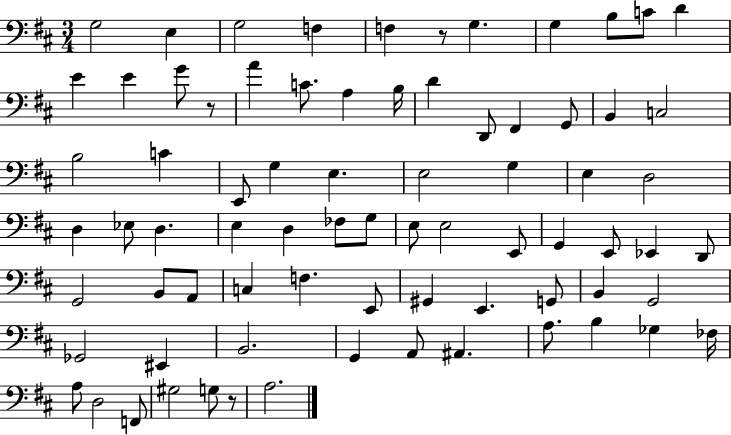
G3/h E3/q G3/h F3/q F3/q R/e G3/q. G3/q B3/e C4/e D4/q E4/q E4/q G4/e R/e A4/q C4/e. A3/q B3/s D4/q D2/e F#2/q G2/e B2/q C3/h B3/h C4/q E2/e G3/q E3/q. E3/h G3/q E3/q D3/h D3/q Eb3/e D3/q. E3/q D3/q Fb3/e G3/e E3/e E3/h E2/e G2/q E2/e Eb2/q D2/e G2/h B2/e A2/e C3/q F3/q. E2/e G#2/q E2/q. G2/e B2/q G2/h Gb2/h E#2/q B2/h. G2/q A2/e A#2/q. A3/e. B3/q Gb3/q Fb3/s A3/e D3/h F2/e G#3/h G3/e R/e A3/h.